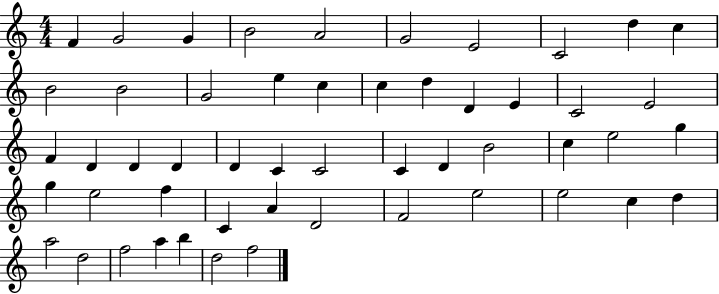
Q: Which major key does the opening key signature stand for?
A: C major